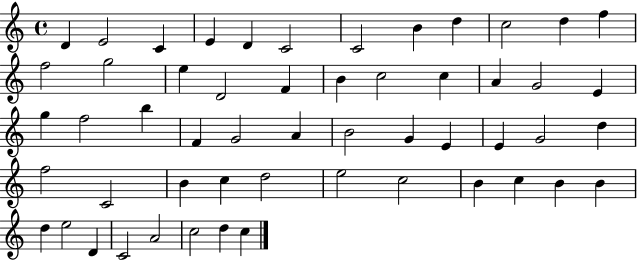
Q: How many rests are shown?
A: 0